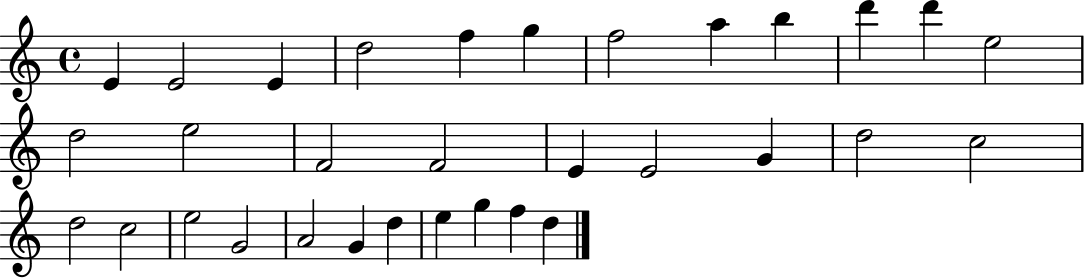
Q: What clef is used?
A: treble